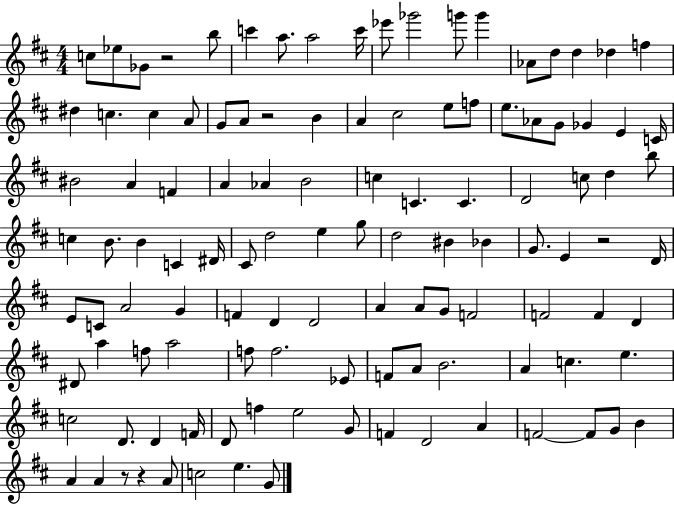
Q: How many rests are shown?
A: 5